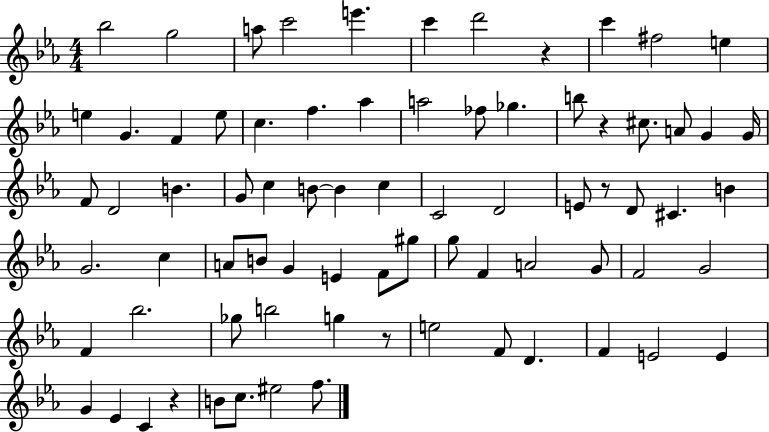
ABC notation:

X:1
T:
M:4/4
L:1/8
K:Eb
b4 g4 | =a c'4 =e'3 | c'2 d'4 z2 | c'2 ^f4 =e2 |
=e2 G3 F2 =e | c3 f3 a2 | =a4 _f _g3 | =b z2 ^c3/2 =A G2 G/2 |
F D4 =B3 | G c2 =B- =B2 c2 | C4 D4 | =E z D ^C3 =B2 |
G6 c2 | =A =B G2 =E2 F ^g | g F2 =A4 G | F4 G4 |
F2 b6 | _g =b4 =g2 z | =e4 F D3 | F2 =E4 =E2 |
G2 E2 C2 z2 | =B c3/2 ^e4 f3/2 |]